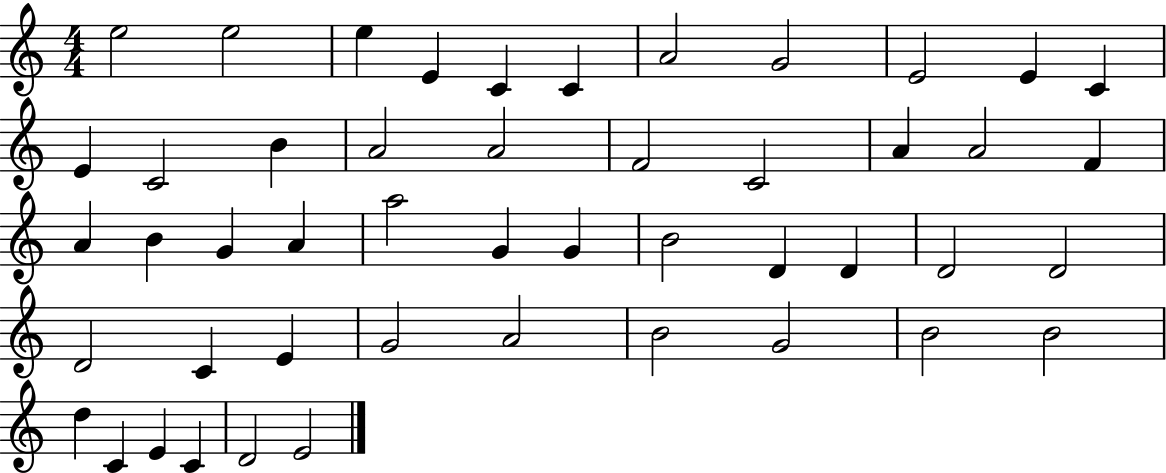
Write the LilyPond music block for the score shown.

{
  \clef treble
  \numericTimeSignature
  \time 4/4
  \key c \major
  e''2 e''2 | e''4 e'4 c'4 c'4 | a'2 g'2 | e'2 e'4 c'4 | \break e'4 c'2 b'4 | a'2 a'2 | f'2 c'2 | a'4 a'2 f'4 | \break a'4 b'4 g'4 a'4 | a''2 g'4 g'4 | b'2 d'4 d'4 | d'2 d'2 | \break d'2 c'4 e'4 | g'2 a'2 | b'2 g'2 | b'2 b'2 | \break d''4 c'4 e'4 c'4 | d'2 e'2 | \bar "|."
}